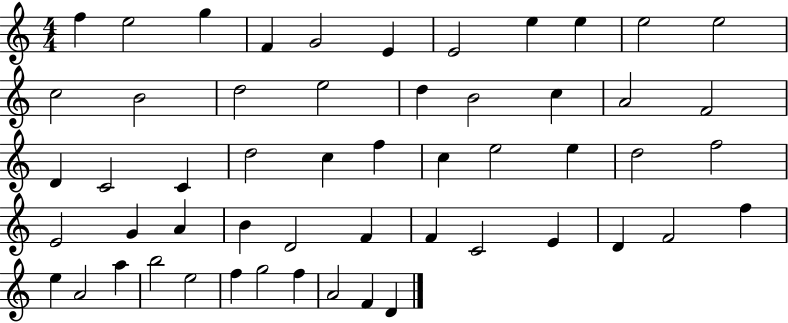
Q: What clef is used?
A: treble